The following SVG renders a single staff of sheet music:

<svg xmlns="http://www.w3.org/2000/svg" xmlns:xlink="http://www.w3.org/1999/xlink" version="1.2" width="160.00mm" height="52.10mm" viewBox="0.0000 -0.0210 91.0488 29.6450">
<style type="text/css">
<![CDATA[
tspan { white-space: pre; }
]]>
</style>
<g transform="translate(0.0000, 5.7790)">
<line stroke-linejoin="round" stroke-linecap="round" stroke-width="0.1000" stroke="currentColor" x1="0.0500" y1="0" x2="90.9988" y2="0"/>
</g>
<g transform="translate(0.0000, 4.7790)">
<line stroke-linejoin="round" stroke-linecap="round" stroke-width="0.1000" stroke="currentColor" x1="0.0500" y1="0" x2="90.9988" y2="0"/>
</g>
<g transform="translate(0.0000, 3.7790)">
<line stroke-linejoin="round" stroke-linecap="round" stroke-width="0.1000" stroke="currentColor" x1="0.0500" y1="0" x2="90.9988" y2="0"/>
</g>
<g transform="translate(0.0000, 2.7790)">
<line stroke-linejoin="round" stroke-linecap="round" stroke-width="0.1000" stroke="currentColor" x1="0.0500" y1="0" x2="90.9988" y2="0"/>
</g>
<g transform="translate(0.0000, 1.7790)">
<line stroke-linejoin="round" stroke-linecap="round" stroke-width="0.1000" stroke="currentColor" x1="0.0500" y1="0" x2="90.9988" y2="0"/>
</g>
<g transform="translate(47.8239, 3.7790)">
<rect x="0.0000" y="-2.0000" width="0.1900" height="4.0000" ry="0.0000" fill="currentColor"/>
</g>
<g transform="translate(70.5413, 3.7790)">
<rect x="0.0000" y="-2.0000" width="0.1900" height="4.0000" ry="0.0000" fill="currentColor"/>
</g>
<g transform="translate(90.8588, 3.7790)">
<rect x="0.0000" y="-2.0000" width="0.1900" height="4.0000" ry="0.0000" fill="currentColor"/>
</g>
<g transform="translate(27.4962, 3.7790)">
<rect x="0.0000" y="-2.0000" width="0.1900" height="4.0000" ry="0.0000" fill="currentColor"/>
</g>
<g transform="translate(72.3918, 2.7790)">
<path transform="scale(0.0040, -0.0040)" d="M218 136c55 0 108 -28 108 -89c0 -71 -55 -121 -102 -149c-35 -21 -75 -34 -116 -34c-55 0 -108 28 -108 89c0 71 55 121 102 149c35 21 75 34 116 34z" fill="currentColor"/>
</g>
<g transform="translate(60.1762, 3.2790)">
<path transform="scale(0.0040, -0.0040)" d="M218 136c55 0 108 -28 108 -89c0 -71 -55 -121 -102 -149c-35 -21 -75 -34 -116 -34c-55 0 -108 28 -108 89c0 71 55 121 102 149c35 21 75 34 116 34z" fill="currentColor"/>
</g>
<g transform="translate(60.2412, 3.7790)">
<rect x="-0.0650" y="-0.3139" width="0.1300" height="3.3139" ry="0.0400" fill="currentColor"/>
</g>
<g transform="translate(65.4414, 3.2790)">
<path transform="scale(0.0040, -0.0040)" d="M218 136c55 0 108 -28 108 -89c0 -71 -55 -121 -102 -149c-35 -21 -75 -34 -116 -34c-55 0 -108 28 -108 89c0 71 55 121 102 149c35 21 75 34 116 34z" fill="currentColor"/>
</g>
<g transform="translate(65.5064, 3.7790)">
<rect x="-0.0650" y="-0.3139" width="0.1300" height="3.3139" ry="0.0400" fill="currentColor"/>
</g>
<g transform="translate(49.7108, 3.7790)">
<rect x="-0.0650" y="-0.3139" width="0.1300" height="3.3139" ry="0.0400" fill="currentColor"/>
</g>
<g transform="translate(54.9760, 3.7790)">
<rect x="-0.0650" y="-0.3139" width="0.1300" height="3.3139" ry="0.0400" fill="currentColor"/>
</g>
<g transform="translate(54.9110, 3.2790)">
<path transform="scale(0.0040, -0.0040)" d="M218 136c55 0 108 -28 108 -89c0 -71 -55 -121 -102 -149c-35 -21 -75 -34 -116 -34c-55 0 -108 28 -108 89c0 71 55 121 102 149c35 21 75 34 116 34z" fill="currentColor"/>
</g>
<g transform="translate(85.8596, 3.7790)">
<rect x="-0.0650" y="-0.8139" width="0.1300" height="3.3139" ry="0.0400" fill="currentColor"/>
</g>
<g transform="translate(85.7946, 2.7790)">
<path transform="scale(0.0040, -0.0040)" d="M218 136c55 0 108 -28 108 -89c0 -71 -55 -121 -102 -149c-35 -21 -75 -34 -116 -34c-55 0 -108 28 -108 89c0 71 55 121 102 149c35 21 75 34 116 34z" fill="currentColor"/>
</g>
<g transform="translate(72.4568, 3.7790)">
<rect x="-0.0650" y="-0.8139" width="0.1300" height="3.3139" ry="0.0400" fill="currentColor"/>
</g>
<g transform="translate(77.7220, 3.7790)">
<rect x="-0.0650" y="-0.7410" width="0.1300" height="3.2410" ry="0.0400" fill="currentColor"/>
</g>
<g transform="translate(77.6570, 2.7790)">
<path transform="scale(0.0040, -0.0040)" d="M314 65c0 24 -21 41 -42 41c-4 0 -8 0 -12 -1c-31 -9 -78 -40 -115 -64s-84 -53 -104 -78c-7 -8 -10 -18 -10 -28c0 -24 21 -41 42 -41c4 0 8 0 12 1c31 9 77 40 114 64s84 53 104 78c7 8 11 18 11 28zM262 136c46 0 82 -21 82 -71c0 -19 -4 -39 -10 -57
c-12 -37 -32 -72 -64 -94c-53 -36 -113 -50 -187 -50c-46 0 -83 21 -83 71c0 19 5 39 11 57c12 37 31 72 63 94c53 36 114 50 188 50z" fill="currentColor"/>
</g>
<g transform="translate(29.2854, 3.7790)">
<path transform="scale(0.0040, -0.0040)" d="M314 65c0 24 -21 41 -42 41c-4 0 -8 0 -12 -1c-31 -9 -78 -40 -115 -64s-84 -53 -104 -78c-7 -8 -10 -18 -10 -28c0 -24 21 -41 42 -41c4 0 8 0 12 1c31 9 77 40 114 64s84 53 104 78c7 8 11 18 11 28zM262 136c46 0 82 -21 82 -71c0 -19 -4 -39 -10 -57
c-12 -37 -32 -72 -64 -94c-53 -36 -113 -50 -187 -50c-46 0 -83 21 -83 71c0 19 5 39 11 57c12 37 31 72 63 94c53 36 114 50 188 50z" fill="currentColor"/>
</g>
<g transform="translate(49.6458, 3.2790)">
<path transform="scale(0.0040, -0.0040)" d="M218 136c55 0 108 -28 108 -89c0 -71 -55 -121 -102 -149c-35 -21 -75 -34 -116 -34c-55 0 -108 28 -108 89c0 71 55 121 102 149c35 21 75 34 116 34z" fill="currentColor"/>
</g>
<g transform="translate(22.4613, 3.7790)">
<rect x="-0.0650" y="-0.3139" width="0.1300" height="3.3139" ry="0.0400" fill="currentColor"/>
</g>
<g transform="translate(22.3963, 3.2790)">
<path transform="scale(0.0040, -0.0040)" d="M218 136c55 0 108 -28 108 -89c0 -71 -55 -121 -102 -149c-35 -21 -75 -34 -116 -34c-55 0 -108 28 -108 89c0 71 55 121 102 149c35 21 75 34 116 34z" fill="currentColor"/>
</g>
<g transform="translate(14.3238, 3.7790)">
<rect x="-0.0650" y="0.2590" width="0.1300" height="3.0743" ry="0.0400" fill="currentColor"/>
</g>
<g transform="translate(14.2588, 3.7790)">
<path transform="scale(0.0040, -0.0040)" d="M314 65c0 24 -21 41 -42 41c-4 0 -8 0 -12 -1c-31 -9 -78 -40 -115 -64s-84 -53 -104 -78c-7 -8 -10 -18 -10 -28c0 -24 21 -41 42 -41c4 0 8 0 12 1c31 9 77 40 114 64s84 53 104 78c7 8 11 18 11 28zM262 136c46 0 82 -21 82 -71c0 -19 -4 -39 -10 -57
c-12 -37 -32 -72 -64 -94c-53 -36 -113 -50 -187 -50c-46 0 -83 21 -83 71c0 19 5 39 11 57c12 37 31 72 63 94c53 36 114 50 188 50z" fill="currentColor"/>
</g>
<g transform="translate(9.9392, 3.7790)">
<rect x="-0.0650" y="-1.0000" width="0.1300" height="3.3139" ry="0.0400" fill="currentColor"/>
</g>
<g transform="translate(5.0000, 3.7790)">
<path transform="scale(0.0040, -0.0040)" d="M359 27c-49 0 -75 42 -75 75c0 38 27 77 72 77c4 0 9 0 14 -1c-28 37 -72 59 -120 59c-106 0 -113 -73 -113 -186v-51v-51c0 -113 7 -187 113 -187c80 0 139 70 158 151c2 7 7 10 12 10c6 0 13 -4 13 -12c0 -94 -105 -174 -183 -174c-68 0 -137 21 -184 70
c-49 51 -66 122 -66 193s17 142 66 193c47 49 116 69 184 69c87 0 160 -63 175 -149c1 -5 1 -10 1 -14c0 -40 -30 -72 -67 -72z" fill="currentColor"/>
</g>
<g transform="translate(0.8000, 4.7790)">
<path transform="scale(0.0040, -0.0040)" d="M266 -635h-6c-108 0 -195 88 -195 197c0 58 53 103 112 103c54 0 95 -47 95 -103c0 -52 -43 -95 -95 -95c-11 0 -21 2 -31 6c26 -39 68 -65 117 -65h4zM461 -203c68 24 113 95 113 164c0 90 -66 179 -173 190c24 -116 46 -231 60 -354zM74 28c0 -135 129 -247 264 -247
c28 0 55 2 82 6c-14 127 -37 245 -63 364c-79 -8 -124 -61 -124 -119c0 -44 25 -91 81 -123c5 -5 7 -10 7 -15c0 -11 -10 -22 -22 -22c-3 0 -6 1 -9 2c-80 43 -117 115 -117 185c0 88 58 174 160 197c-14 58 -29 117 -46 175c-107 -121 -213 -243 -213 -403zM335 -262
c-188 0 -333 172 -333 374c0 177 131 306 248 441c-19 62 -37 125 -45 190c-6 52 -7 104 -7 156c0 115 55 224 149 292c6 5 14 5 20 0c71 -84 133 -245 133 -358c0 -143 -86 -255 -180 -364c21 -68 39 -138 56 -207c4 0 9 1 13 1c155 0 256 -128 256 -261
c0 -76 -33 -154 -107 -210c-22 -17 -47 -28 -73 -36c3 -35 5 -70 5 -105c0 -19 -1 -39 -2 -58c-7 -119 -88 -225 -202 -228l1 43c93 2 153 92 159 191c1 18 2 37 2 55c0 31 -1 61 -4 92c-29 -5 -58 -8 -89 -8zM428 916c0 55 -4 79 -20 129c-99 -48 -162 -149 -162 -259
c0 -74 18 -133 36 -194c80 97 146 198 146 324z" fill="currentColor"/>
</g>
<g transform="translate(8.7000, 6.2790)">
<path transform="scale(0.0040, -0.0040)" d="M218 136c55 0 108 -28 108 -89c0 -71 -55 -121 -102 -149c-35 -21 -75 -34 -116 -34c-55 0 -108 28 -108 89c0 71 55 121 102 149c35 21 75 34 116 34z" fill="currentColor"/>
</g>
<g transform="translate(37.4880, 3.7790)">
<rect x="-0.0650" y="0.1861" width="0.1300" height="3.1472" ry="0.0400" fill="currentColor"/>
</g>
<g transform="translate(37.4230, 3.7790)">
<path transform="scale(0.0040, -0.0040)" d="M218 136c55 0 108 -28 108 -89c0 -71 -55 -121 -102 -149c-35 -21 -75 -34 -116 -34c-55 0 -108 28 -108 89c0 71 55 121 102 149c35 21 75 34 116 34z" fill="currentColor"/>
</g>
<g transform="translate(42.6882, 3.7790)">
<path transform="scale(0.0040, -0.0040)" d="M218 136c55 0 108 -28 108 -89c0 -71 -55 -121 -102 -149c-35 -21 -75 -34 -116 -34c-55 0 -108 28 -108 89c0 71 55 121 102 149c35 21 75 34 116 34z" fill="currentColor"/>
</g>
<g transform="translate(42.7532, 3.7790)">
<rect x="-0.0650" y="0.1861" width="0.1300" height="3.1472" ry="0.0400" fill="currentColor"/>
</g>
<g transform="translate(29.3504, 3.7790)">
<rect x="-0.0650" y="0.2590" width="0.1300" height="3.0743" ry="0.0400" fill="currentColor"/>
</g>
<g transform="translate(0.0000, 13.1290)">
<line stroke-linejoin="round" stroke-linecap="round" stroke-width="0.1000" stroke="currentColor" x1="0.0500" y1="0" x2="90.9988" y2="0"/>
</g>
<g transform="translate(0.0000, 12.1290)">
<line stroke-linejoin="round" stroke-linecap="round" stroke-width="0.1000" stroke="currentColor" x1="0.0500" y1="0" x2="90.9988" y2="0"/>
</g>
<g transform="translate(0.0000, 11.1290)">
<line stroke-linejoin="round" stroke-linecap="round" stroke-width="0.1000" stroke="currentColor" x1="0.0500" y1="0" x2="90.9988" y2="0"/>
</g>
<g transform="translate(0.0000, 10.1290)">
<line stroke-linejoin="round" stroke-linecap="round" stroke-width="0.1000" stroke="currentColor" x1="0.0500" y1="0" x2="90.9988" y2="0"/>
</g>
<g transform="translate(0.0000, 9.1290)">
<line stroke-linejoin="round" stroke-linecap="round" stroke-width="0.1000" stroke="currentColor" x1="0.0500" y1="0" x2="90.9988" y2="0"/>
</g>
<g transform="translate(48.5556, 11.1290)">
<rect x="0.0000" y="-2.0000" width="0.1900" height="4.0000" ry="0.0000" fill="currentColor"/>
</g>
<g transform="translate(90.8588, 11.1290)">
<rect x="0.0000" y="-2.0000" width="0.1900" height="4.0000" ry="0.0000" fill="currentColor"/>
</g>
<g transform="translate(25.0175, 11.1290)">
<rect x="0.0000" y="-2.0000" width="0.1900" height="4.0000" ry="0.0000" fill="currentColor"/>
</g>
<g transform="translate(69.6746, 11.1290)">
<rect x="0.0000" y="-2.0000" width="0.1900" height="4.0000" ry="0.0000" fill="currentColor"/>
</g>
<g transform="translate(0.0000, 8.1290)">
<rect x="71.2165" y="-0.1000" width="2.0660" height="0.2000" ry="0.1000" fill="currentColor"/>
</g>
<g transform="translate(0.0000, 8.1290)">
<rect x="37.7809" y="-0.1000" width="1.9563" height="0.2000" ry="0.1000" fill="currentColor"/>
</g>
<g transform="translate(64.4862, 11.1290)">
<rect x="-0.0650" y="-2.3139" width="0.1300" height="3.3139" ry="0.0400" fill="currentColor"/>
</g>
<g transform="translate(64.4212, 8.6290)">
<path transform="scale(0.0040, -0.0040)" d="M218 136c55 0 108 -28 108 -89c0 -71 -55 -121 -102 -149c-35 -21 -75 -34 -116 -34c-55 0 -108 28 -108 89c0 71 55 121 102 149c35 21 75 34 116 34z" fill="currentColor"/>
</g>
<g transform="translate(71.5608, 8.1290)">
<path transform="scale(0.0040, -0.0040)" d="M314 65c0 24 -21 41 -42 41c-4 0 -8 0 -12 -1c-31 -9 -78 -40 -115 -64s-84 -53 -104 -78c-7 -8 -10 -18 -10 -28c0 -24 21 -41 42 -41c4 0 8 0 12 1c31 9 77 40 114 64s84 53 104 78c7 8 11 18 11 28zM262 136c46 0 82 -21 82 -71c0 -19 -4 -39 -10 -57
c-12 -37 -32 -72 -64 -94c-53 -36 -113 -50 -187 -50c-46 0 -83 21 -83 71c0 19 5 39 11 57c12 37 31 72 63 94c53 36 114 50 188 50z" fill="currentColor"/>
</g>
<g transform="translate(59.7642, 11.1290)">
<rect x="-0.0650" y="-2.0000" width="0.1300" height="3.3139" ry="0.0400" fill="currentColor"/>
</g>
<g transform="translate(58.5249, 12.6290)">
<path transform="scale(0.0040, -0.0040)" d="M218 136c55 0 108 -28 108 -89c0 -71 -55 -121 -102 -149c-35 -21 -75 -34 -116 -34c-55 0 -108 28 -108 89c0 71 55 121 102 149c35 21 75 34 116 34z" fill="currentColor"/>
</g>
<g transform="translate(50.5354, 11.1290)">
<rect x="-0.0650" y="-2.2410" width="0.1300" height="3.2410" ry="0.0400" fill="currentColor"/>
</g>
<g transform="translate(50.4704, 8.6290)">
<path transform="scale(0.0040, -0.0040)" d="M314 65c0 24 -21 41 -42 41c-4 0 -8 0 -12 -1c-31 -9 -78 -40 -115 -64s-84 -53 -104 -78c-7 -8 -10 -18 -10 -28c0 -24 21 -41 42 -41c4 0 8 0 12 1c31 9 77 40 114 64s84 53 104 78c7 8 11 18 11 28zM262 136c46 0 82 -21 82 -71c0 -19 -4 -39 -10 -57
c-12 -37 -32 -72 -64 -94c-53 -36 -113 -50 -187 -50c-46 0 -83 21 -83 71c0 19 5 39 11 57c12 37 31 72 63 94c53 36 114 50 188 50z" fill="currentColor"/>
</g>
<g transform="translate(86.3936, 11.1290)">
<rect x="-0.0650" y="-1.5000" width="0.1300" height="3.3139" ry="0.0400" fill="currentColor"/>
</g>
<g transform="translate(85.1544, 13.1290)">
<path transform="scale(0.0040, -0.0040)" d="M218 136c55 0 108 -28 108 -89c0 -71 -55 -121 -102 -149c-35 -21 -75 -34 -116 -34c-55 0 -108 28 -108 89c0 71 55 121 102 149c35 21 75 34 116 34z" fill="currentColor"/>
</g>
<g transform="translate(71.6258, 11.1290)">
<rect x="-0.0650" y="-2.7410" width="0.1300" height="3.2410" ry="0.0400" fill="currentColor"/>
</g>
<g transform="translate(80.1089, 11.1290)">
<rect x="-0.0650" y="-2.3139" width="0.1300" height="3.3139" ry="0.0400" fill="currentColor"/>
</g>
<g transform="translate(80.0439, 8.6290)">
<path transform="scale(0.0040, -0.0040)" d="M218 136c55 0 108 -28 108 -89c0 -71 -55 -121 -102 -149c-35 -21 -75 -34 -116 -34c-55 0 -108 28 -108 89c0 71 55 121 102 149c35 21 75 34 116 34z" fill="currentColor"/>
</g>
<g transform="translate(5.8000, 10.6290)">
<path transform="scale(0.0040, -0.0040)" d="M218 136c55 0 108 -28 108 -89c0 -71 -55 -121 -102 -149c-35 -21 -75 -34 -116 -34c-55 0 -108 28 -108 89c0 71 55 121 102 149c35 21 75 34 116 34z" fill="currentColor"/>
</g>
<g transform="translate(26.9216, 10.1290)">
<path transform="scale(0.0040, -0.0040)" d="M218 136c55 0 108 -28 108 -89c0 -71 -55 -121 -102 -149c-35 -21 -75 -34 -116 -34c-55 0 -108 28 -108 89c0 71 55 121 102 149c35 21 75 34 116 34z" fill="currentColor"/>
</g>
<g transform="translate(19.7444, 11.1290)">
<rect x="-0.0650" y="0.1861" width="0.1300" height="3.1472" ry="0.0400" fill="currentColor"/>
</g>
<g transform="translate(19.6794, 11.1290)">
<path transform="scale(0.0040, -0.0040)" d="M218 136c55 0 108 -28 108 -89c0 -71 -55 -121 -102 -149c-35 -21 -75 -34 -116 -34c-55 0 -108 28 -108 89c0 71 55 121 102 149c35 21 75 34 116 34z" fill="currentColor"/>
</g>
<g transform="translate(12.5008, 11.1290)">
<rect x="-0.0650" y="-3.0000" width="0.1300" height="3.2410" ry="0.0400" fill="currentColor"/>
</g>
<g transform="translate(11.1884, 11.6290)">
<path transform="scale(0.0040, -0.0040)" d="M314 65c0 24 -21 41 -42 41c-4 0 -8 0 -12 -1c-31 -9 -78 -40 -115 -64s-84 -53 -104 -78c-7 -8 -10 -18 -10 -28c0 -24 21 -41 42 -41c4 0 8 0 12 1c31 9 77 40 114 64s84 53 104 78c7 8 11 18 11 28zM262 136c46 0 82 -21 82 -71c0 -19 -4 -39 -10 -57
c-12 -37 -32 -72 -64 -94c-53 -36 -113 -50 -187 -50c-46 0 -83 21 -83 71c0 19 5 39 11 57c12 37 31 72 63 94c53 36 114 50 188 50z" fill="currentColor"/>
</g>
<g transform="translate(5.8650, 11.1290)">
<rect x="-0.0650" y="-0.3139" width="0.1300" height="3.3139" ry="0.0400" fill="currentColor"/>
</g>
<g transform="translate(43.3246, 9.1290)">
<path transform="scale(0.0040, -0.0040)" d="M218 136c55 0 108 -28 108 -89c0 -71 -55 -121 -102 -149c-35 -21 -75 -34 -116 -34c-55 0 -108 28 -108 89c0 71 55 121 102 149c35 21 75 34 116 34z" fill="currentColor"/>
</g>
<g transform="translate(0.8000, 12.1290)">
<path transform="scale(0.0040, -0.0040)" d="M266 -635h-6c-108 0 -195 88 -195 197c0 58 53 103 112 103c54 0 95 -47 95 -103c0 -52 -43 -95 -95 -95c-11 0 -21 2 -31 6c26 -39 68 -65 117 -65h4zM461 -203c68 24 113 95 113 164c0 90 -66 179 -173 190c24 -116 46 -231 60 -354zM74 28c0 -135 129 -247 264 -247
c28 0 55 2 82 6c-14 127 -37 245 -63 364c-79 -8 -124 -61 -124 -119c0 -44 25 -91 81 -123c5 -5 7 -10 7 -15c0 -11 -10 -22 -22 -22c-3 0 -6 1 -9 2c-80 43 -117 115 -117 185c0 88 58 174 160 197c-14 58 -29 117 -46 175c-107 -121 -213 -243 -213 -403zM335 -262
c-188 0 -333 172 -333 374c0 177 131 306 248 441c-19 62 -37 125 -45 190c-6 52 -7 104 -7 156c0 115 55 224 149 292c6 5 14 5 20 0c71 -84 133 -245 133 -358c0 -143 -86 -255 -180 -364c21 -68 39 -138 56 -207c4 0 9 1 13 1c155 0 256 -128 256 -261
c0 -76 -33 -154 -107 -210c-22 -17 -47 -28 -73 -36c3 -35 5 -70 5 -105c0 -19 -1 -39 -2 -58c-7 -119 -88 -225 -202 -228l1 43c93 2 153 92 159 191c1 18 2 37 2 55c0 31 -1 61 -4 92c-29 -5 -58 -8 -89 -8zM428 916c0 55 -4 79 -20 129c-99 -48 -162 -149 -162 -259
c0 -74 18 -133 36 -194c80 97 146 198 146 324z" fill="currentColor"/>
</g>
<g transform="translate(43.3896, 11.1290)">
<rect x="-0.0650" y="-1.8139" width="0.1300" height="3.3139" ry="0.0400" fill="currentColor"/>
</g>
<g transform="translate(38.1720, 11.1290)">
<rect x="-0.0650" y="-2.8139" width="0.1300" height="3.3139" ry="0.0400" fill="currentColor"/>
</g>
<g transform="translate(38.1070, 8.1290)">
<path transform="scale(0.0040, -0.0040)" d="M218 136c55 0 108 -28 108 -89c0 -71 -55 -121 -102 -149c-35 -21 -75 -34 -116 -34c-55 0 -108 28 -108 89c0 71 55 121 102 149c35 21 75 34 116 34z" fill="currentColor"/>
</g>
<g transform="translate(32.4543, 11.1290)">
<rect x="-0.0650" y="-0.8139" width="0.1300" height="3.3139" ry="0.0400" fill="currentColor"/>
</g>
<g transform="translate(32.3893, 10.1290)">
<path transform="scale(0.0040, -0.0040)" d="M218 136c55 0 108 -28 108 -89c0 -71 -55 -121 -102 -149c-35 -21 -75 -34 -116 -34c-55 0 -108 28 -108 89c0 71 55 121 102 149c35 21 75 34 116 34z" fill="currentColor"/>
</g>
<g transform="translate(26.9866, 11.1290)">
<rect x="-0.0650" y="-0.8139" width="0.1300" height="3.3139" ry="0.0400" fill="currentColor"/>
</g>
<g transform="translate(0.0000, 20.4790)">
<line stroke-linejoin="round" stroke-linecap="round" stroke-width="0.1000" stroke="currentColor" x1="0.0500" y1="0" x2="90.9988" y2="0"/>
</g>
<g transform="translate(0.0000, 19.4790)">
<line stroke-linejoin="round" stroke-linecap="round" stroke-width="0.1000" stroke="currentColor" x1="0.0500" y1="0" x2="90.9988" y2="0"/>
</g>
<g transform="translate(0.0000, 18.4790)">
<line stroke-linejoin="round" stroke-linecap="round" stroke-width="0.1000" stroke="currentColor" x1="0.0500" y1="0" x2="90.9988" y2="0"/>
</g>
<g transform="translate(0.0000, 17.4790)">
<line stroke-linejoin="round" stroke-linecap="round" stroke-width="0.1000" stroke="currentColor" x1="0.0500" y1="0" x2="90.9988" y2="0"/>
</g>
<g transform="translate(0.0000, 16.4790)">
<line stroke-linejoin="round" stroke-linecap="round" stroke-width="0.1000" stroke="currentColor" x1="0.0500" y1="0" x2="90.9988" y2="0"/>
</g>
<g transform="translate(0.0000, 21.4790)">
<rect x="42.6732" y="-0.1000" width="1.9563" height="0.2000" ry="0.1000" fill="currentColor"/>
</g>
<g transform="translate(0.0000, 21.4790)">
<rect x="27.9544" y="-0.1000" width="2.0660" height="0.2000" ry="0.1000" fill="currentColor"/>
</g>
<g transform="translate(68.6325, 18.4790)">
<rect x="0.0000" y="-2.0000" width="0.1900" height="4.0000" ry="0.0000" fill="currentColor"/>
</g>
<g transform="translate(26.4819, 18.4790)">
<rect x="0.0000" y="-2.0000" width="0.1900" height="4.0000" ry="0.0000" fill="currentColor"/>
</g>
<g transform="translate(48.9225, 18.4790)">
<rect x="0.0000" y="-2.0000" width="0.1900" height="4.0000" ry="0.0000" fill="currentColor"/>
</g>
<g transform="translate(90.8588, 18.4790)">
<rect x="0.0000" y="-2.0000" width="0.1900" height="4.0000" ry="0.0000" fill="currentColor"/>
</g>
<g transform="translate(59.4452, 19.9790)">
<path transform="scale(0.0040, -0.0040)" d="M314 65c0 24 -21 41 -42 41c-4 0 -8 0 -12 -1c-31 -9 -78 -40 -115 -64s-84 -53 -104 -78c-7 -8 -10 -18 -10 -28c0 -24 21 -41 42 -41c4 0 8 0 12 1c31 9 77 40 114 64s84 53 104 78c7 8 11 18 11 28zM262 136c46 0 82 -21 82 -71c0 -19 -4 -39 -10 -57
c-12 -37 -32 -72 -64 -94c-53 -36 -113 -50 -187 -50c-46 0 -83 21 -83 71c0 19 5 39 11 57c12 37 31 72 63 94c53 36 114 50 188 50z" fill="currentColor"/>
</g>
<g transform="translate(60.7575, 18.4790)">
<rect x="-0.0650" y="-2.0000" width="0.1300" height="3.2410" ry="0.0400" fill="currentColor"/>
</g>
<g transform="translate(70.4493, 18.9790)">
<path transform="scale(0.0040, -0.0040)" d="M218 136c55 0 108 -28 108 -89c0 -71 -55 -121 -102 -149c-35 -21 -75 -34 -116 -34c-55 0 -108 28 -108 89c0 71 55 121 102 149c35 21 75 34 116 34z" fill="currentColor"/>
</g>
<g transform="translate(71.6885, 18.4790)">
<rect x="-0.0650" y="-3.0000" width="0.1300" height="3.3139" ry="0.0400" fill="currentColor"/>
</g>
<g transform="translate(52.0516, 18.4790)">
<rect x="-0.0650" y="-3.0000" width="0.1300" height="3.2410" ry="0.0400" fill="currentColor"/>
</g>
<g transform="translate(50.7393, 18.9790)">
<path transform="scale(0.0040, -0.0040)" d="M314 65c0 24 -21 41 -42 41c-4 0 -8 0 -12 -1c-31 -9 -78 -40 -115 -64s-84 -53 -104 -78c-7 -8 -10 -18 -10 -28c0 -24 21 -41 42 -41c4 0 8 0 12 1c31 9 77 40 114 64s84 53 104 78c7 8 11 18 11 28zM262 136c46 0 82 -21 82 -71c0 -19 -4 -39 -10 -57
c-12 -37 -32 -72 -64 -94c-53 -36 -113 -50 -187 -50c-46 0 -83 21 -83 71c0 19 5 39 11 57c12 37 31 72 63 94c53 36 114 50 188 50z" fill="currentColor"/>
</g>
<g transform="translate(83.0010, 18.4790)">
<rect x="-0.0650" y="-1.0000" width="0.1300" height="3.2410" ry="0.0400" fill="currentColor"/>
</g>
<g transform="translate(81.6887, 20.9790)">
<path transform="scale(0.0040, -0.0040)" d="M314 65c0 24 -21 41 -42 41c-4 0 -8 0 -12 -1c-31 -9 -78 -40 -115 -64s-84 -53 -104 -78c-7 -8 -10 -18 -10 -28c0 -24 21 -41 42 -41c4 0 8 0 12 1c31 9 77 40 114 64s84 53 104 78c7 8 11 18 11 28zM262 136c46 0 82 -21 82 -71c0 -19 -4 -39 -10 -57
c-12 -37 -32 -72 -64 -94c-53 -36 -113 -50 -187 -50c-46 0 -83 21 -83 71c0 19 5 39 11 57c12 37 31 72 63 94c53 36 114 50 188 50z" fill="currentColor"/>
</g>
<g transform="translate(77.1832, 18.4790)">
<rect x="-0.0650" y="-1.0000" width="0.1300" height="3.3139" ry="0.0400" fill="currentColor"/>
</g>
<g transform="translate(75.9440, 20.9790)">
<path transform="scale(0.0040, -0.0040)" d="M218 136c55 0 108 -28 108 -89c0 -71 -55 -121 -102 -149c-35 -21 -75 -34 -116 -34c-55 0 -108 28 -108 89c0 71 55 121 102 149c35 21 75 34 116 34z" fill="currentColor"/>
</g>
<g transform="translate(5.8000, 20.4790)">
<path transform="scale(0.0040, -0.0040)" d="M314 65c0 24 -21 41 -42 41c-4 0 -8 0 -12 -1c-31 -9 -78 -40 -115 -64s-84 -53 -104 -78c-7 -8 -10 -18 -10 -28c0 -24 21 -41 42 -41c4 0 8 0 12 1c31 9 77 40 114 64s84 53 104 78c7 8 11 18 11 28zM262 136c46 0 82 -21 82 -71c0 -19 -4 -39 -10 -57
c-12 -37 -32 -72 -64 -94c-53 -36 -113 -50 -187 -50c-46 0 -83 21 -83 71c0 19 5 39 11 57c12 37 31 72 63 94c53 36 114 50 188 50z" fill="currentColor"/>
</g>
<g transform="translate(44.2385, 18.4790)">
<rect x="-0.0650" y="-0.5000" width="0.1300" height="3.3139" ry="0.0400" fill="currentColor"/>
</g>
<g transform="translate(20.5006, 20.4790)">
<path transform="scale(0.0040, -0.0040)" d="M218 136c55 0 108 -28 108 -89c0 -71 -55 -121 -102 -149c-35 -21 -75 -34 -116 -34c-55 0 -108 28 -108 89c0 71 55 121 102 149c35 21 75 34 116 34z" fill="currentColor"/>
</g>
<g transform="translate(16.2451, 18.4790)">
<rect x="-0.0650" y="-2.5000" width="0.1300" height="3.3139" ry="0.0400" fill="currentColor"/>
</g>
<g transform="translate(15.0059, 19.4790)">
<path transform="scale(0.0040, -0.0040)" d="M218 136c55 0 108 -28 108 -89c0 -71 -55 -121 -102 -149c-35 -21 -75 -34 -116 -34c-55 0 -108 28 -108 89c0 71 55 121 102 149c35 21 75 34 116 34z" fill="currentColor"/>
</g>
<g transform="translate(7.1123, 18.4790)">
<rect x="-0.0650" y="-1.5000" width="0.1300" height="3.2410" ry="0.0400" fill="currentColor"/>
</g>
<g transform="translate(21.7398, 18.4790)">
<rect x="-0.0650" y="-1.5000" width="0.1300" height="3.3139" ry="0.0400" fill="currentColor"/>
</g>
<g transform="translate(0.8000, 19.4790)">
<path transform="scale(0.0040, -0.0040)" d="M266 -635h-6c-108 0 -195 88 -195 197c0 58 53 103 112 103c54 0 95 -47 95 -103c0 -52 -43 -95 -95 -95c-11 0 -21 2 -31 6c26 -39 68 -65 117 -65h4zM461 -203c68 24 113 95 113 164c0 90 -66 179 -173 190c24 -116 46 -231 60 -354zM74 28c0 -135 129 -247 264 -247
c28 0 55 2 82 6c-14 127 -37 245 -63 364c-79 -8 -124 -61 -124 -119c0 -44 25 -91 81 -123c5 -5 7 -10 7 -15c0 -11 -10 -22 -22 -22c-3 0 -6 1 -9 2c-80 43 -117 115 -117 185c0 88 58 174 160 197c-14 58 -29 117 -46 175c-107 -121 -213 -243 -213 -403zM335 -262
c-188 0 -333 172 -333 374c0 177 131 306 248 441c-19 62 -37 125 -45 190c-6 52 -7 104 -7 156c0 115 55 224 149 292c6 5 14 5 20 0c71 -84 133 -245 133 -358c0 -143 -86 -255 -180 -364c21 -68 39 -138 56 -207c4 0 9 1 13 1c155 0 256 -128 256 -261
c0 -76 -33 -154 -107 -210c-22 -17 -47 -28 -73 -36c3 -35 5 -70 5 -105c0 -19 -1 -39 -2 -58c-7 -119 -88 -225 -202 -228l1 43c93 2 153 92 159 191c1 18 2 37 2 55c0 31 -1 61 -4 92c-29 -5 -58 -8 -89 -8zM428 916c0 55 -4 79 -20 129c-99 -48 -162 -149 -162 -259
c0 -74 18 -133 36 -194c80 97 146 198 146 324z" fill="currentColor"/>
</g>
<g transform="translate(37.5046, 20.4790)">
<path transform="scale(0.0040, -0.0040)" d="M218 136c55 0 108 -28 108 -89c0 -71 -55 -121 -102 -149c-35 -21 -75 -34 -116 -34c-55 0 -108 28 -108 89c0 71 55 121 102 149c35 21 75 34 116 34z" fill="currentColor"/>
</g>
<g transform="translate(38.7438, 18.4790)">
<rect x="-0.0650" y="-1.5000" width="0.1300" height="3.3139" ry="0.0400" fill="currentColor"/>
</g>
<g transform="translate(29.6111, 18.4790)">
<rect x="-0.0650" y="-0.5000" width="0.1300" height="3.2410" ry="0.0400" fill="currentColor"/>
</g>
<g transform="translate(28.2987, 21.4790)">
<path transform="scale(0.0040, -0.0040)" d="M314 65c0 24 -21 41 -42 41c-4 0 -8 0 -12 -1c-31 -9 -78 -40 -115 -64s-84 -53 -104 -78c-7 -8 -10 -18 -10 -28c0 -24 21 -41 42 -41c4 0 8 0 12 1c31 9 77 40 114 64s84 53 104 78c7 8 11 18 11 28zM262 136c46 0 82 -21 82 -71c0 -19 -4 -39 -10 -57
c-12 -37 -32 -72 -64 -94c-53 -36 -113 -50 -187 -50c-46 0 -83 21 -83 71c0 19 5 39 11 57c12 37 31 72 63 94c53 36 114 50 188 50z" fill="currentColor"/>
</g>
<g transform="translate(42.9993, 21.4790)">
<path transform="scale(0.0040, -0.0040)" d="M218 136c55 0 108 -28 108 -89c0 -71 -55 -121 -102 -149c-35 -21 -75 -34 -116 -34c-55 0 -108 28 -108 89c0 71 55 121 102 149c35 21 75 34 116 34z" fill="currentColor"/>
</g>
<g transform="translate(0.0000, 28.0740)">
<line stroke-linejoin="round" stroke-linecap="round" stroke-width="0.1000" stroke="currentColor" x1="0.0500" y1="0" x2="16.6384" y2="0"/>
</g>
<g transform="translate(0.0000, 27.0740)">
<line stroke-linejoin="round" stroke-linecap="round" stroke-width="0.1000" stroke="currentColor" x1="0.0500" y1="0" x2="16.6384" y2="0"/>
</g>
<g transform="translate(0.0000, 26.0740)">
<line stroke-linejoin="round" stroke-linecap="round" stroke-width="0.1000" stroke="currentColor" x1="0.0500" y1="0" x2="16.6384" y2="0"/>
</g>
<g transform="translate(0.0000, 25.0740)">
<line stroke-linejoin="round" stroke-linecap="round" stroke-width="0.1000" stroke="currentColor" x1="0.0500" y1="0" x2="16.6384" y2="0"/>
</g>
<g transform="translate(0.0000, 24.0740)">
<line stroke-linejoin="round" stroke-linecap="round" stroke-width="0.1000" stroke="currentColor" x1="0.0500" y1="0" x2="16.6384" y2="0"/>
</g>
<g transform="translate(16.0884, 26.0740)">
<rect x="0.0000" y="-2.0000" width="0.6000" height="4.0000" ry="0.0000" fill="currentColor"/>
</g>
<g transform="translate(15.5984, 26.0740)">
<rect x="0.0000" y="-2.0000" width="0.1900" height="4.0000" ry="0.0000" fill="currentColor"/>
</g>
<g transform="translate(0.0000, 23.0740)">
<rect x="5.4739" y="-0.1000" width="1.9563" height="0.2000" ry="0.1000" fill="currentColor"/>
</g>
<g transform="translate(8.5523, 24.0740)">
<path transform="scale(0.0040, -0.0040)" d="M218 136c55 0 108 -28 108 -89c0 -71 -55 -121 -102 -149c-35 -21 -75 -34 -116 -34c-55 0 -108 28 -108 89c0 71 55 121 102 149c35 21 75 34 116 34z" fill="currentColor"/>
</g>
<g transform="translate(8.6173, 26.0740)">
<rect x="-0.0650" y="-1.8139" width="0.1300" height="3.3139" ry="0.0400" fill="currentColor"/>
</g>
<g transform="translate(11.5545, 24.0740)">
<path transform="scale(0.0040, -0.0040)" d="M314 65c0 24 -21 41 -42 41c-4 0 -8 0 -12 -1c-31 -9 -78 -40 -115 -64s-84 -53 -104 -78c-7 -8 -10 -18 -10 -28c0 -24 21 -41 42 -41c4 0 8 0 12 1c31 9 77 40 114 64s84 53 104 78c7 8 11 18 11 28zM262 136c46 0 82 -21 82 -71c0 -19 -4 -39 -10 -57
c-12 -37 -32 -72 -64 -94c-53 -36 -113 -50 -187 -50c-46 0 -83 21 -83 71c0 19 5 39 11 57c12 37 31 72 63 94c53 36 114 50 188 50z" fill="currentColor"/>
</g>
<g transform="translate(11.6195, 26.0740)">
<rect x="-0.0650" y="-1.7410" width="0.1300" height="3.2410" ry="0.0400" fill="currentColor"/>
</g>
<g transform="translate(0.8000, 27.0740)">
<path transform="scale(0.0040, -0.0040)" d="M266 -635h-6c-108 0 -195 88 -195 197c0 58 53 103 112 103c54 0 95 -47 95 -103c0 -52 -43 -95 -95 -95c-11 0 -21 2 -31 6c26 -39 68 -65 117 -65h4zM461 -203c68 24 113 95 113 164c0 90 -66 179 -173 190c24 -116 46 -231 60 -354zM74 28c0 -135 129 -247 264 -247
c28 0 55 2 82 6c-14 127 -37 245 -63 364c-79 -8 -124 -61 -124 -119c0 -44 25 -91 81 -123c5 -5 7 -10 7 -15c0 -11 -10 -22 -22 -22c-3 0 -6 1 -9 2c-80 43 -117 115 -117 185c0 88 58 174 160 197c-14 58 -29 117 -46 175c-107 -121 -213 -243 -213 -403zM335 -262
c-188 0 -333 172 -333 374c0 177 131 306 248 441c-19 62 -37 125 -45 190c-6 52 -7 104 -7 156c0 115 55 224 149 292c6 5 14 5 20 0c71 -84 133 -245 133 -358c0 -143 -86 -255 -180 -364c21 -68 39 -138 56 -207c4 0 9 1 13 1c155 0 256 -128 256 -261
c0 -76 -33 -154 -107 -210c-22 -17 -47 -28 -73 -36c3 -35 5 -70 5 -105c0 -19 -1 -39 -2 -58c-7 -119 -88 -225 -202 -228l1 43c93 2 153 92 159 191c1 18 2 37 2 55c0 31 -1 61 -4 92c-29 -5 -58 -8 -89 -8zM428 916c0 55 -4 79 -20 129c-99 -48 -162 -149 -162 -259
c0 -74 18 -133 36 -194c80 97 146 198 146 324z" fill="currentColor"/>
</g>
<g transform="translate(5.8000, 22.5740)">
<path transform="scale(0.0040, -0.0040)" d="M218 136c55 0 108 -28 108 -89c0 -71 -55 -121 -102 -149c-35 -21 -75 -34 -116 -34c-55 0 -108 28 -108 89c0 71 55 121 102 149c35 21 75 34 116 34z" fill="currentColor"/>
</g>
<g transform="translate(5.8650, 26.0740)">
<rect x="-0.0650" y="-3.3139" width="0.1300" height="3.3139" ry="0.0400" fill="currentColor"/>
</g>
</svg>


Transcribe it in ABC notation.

X:1
T:
M:C
L:1/8
K:C
D2 B4 c2 | B4 B2 B2 | c2 c2 c2 c2 | d2 d4 d2 |
c2 A4 B2 | d2 d2 a2 f2 | g4 F2 g2 | a4 g2 E2 |
E4 G2 E2 | C4 E2 C2 | A4 F4 | A2 D2 D4 |
b2 f2 f4 |]